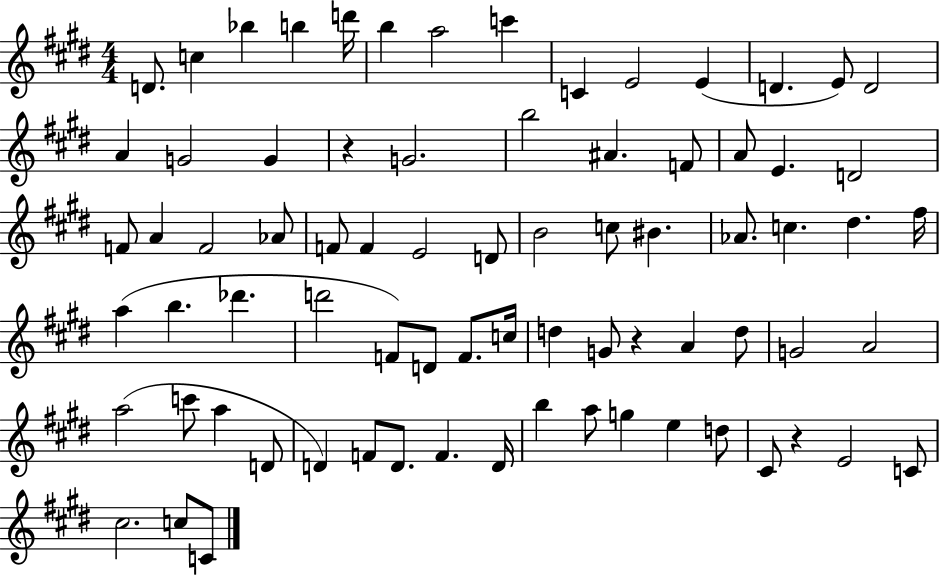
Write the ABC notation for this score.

X:1
T:
M:4/4
L:1/8
K:E
=D3/2 =c2 _b2 =b2 =d'/2 | b2 a4 =c'2 | =C2 E4 (E2 | =D3 E) =D4 |
A2 =G4 =G2 | z2 =G6 | b4 ^A3 =F | A E3 =D4 |
=F A2 =F4 _A | =F =F2 E4 =D | B4 =c ^B3 | _A3/2 =c3 d3 f/2 |
(a2 b3 _d'3 | =d'4 =F) =D =F3/2 =c/2 | =d2 =G z2 A2 =d | =G4 A4 |
(a4 =c' a2 =D | =D2) =F =D3/2 =F3 =D/2 | b2 a =g2 e2 =d | C z2 E4 =C |
c6 =c =C |]